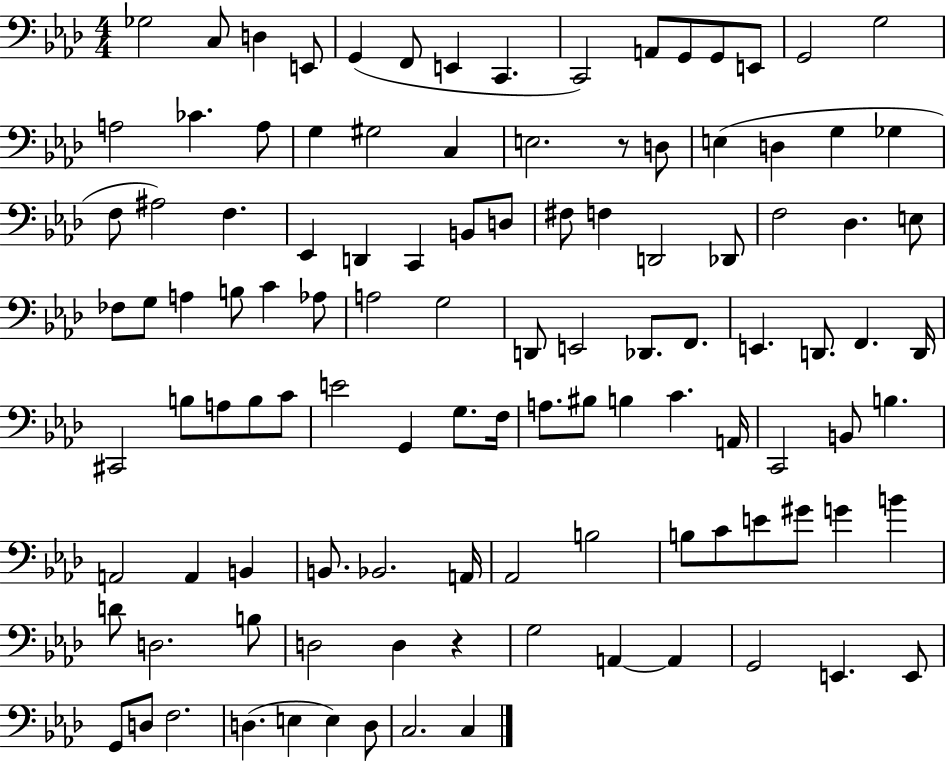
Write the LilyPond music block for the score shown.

{
  \clef bass
  \numericTimeSignature
  \time 4/4
  \key aes \major
  ges2 c8 d4 e,8 | g,4( f,8 e,4 c,4. | c,2) a,8 g,8 g,8 e,8 | g,2 g2 | \break a2 ces'4. a8 | g4 gis2 c4 | e2. r8 d8 | e4( d4 g4 ges4 | \break f8 ais2) f4. | ees,4 d,4 c,4 b,8 d8 | fis8 f4 d,2 des,8 | f2 des4. e8 | \break fes8 g8 a4 b8 c'4 aes8 | a2 g2 | d,8 e,2 des,8. f,8. | e,4. d,8. f,4. d,16 | \break cis,2 b8 a8 b8 c'8 | e'2 g,4 g8. f16 | a8. bis8 b4 c'4. a,16 | c,2 b,8 b4. | \break a,2 a,4 b,4 | b,8. bes,2. a,16 | aes,2 b2 | b8 c'8 e'8 gis'8 g'4 b'4 | \break d'8 d2. b8 | d2 d4 r4 | g2 a,4~ a,4 | g,2 e,4. e,8 | \break g,8 d8 f2. | d4.( e4 e4) d8 | c2. c4 | \bar "|."
}